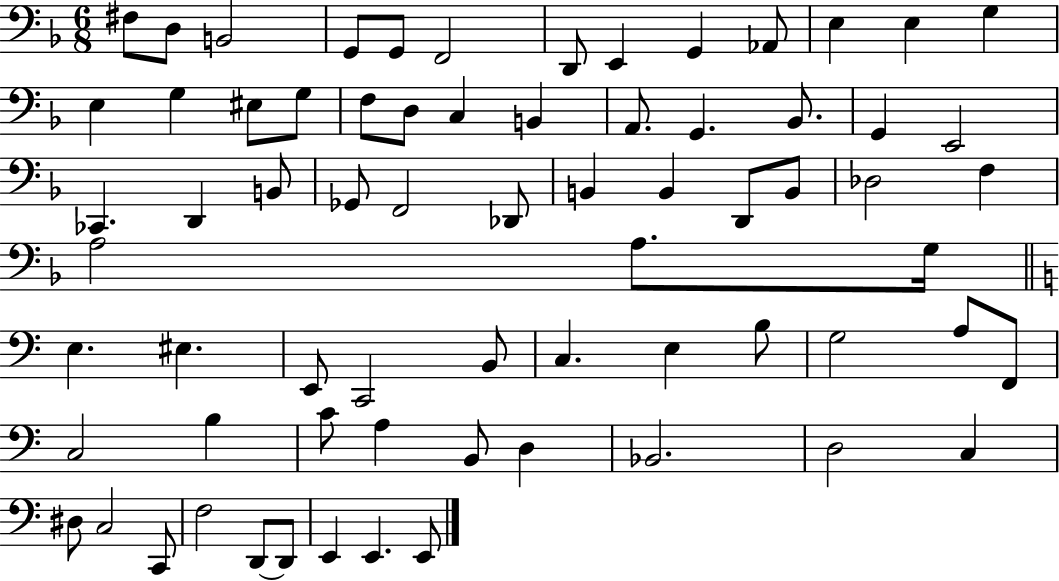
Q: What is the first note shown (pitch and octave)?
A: F#3